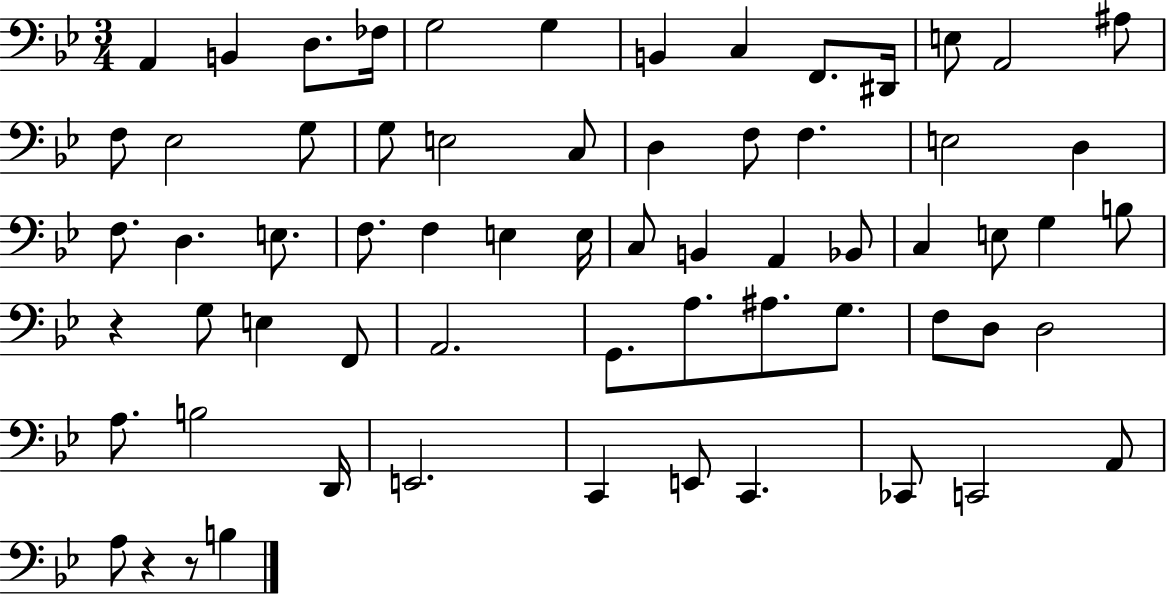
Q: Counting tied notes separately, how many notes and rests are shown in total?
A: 65